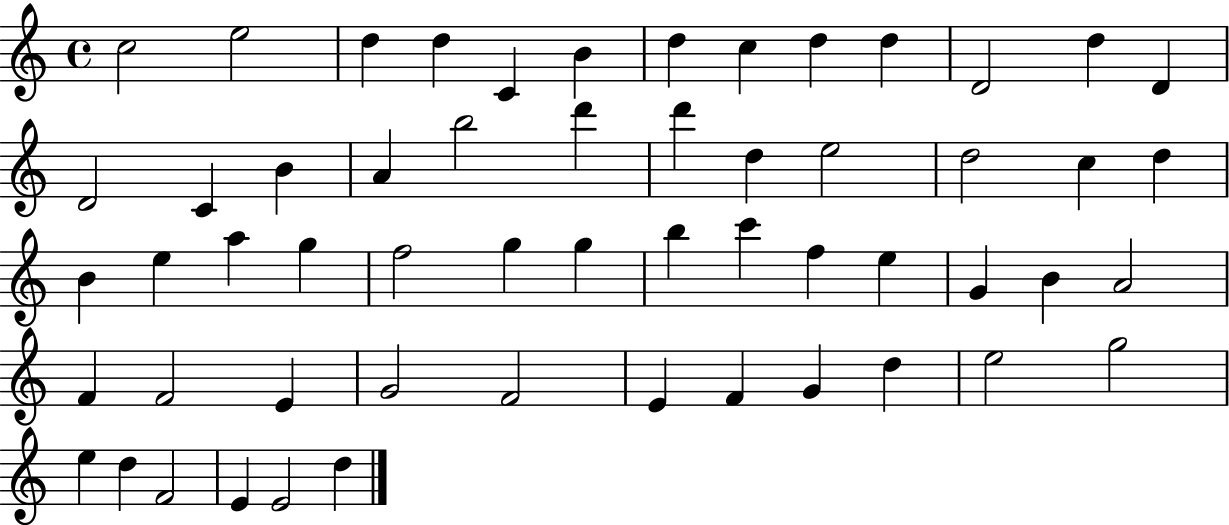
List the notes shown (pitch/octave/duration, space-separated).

C5/h E5/h D5/q D5/q C4/q B4/q D5/q C5/q D5/q D5/q D4/h D5/q D4/q D4/h C4/q B4/q A4/q B5/h D6/q D6/q D5/q E5/h D5/h C5/q D5/q B4/q E5/q A5/q G5/q F5/h G5/q G5/q B5/q C6/q F5/q E5/q G4/q B4/q A4/h F4/q F4/h E4/q G4/h F4/h E4/q F4/q G4/q D5/q E5/h G5/h E5/q D5/q F4/h E4/q E4/h D5/q